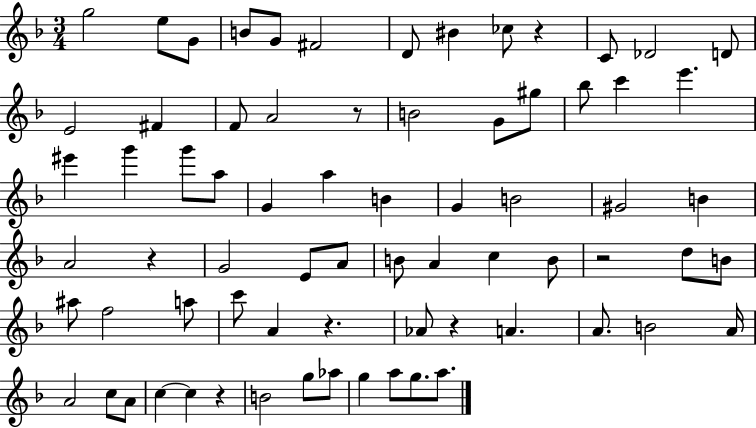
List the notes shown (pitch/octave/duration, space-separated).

G5/h E5/e G4/e B4/e G4/e F#4/h D4/e B#4/q Cb5/e R/q C4/e Db4/h D4/e E4/h F#4/q F4/e A4/h R/e B4/h G4/e G#5/e Bb5/e C6/q E6/q. E#6/q G6/q G6/e A5/e G4/q A5/q B4/q G4/q B4/h G#4/h B4/q A4/h R/q G4/h E4/e A4/e B4/e A4/q C5/q B4/e R/h D5/e B4/e A#5/e F5/h A5/e C6/e A4/q R/q. Ab4/e R/q A4/q. A4/e. B4/h A4/s A4/h C5/e A4/e C5/q C5/q R/q B4/h G5/e Ab5/e G5/q A5/e G5/e. A5/e.